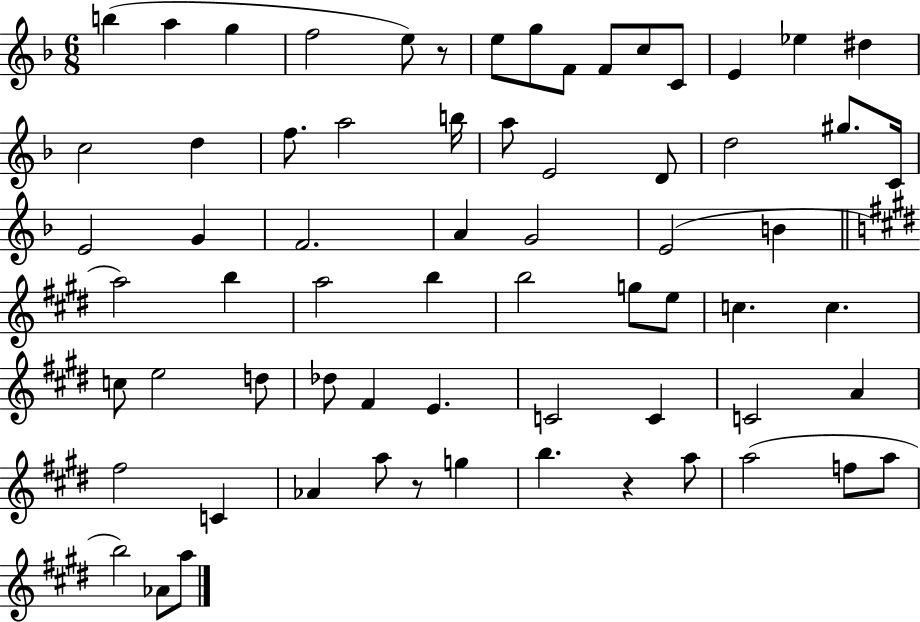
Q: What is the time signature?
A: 6/8